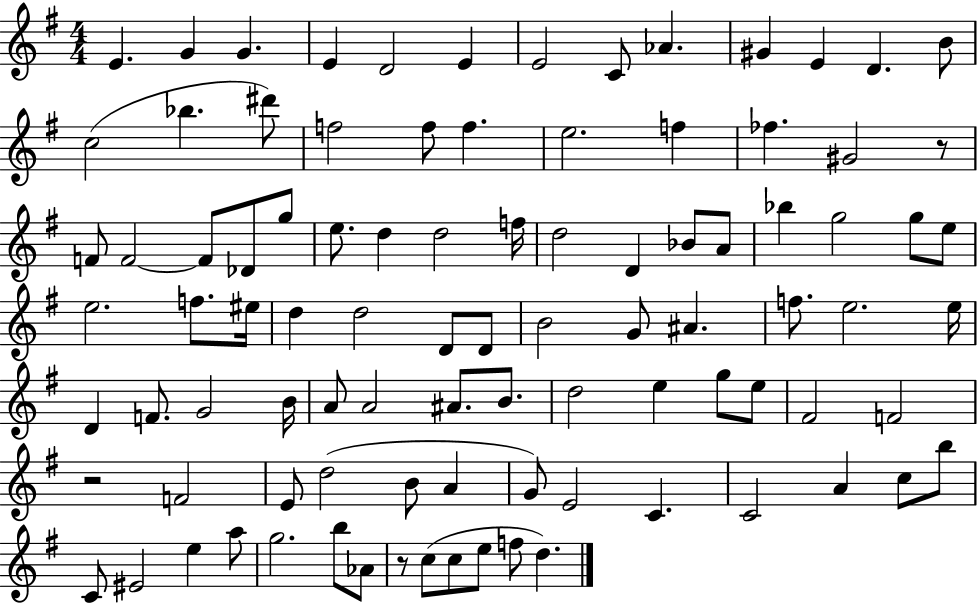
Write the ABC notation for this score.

X:1
T:
M:4/4
L:1/8
K:G
E3 G2 G3 | E2 D4 E2 | E4 C _A3 | ^G2 E2 D3 B |
(c4 _b3 ^d') | =f4 =f =f3 | e6 =f2 | _f3 ^G4 z |
=F =F4- =F _D g | e3/2 d2 d4 =f/2 | d4 D2 _B A | _b2 g4 g e |
e6 =f3/2 ^e/2 | d2 d4 D D | B4 G ^A3 | =f3/2 e6 e/2 |
D2 =F3/2 G4 B/2 | A A4 ^A3/2 B3/2 | d4 e2 g e | F4 =F4 |
z4 =F4 | E (d4 B A2 | G) E4 C3 | C4 A2 c b |
C ^E4 =e2 a | g6 b _A | z (c c e =f d3) |]